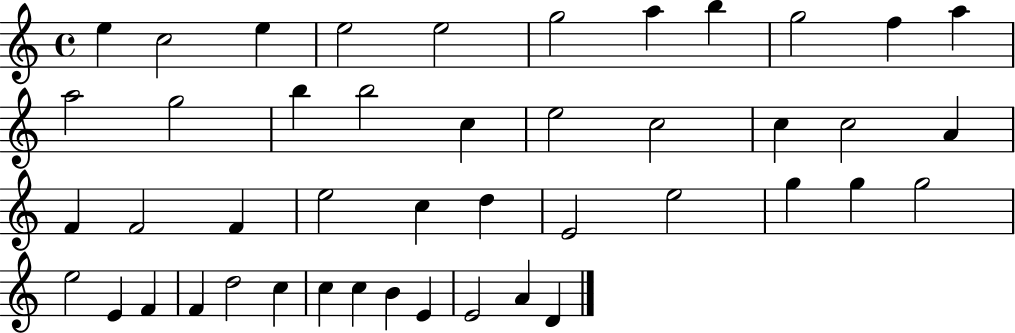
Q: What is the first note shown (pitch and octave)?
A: E5